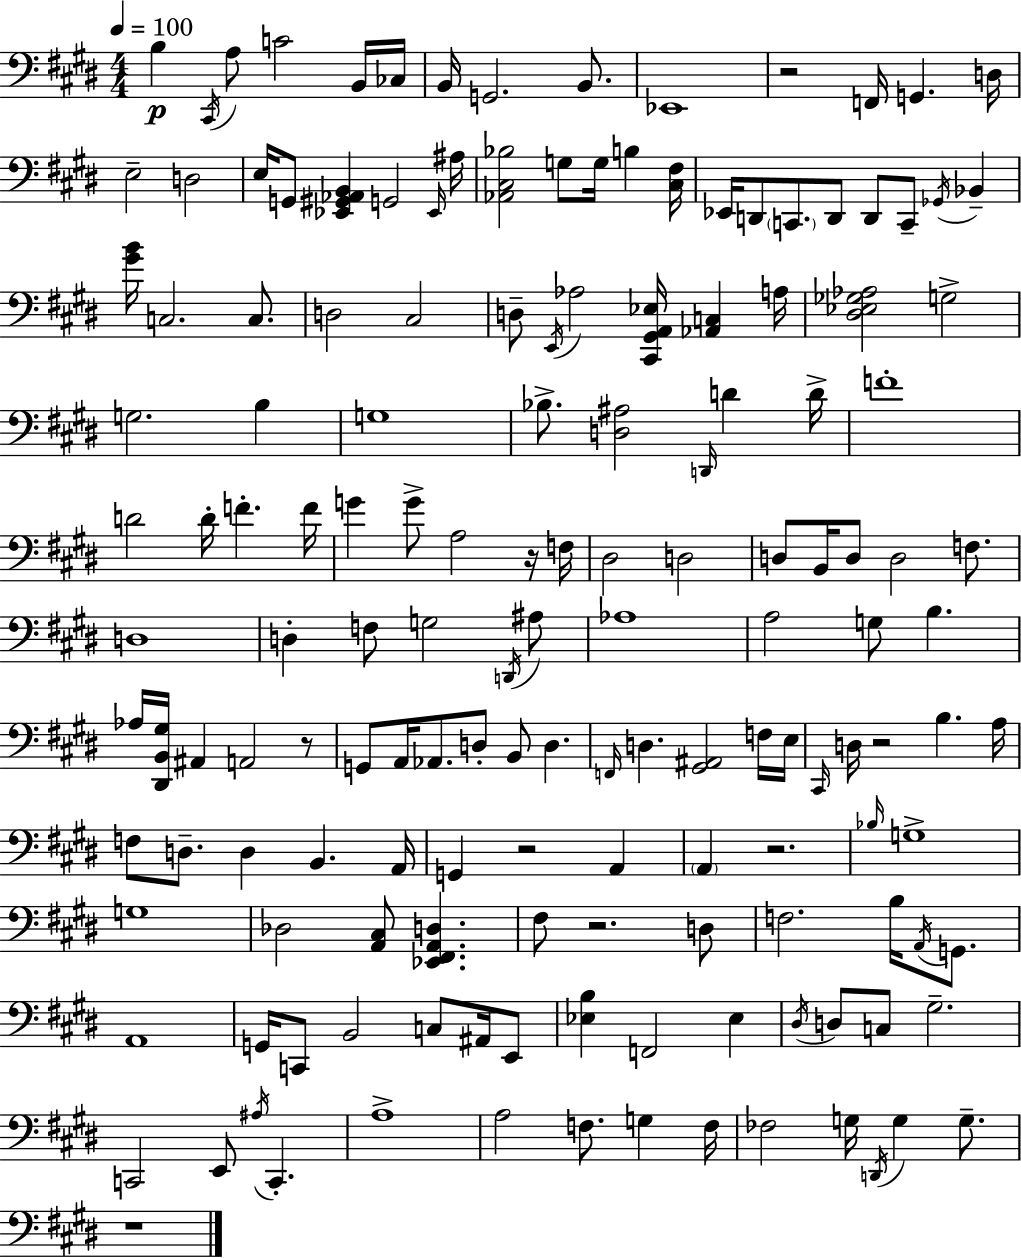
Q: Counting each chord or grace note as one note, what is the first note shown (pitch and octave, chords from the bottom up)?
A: B3